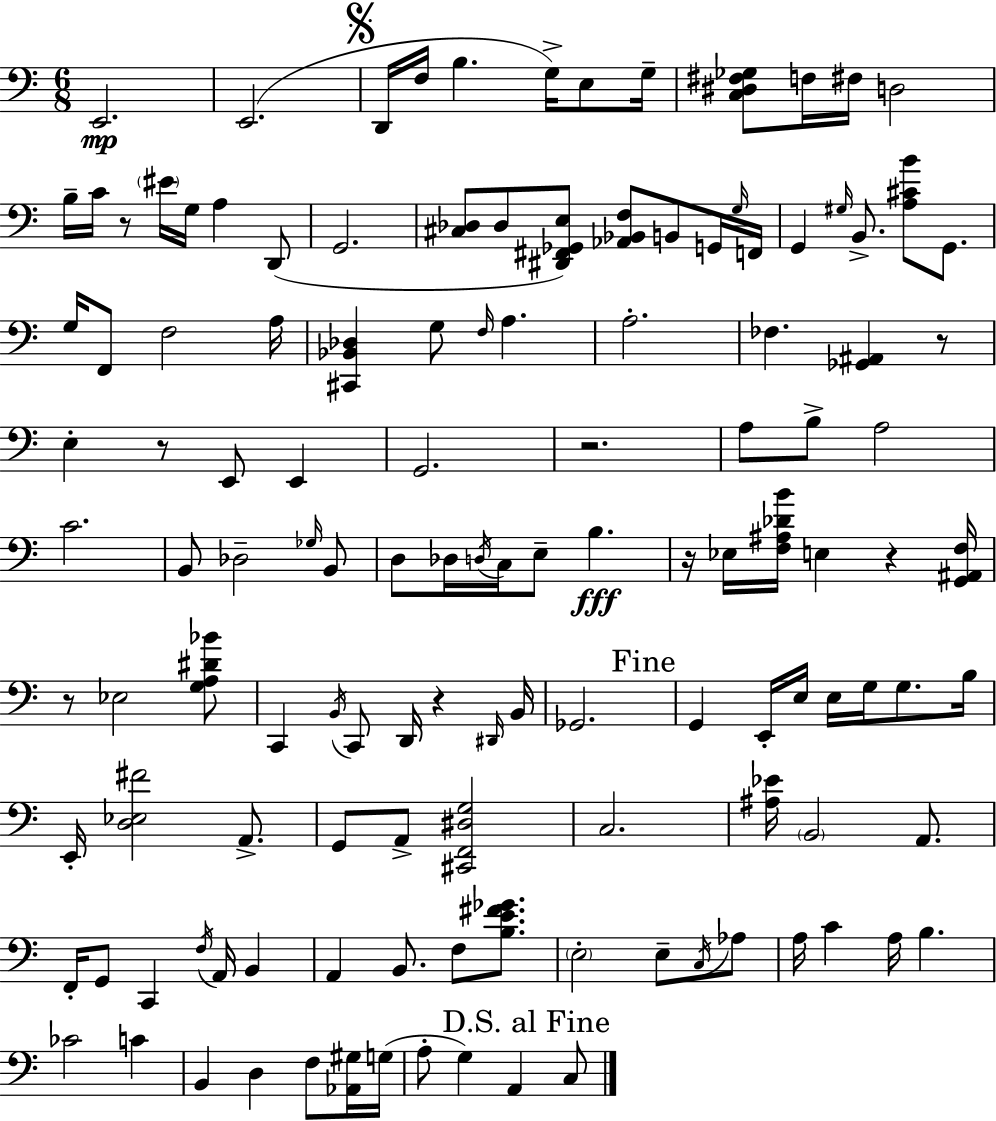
{
  \clef bass
  \numericTimeSignature
  \time 6/8
  \key c \major
  e,2.\mp | e,2.( | \mark \markup { \musicglyph "scripts.segno" } d,16 f16 b4. g16->) e8 g16-- | <c dis fis ges>8 f16 fis16 d2 | \break b16-- c'16 r8 \parenthesize eis'16 g16 a4 d,8( | g,2. | <cis des>8 des8 <dis, fis, ges, e>8) <aes, bes, f>8 b,8 g,16 \grace { g16 } f,16 | g,4 \grace { gis16 } b,8.-> <a cis' b'>8 g,8. | \break g16 f,8 f2 a16 | <cis, bes, des>4 g8 \grace { f16 } a4. | a2.-. | fes4. <ges, ais,>4 r8 | \break e4-. r8 e,8 e,4 | g,2. | r2. | a8 b8-> a2 | \break c'2. | b,8 des2-- \grace { ges16 } b,8 | d8 des16 \acciaccatura { d16 } c16 e8-- b4.\fff | r16 ees16 <f ais des' b'>16 e4 r4 <g, ais, f>16 | \break r8 ees2 <g a dis' bes'>8 | c,4 \acciaccatura { b,16 } c,8 d,16 r4 \grace { dis,16 } b,16 | ges,2. | \once \override Score.RehearsalMark.break-visibility = #begin-of-line-invisible \once \override Score.RehearsalMark.self-alignment-X = #RIGHT \mark "Fine" g,4 e,16-. e16 e16 g16 g8. b16 | \break e,16-. <d ees fis'>2 a,8.-> | g,8 a,8-> <cis, f, dis g>2 | c2. | <ais ees'>16 \parenthesize b,2 a,8. | \break f,16-. g,8 c,4 \acciaccatura { f16 } a,16 b,4 | a,4 b,8. f8 <b e' fis' ges'>8. | \parenthesize e2-. e8-- \acciaccatura { c16 } aes8 | a16 c'4 a16 b4. | \break ces'2 c'4 | b,4 d4 f8 <aes, gis>16 g16( | a8-. g4) a,4 c8 | \once \override Score.RehearsalMark.break-visibility = #begin-of-line-invisible \once \override Score.RehearsalMark.self-alignment-X = #RIGHT \mark "D.S. al Fine" \bar "|."
}